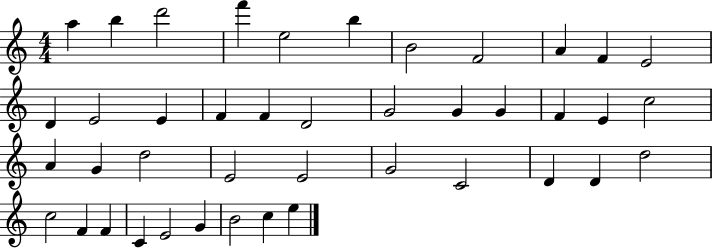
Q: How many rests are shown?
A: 0